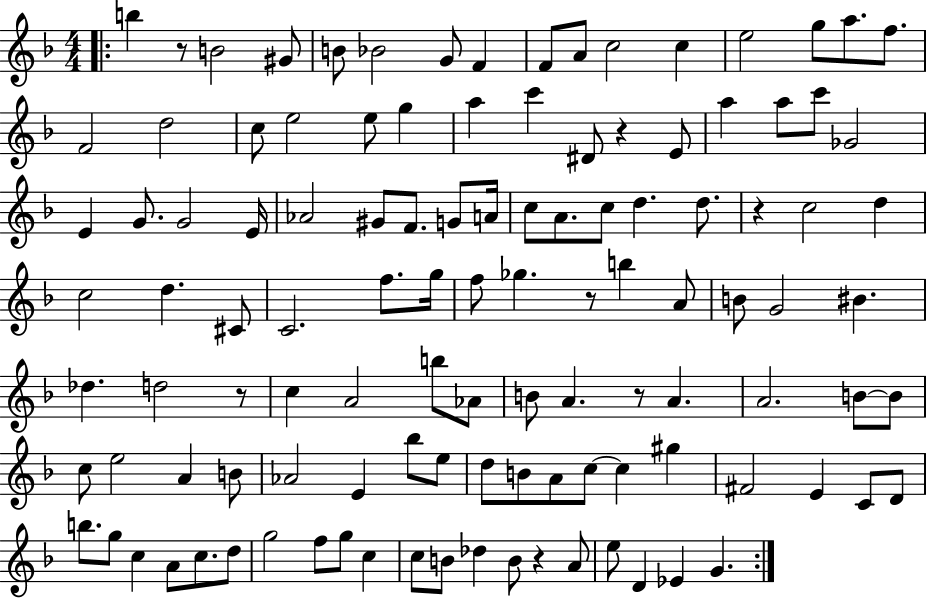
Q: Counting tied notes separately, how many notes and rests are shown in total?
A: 114